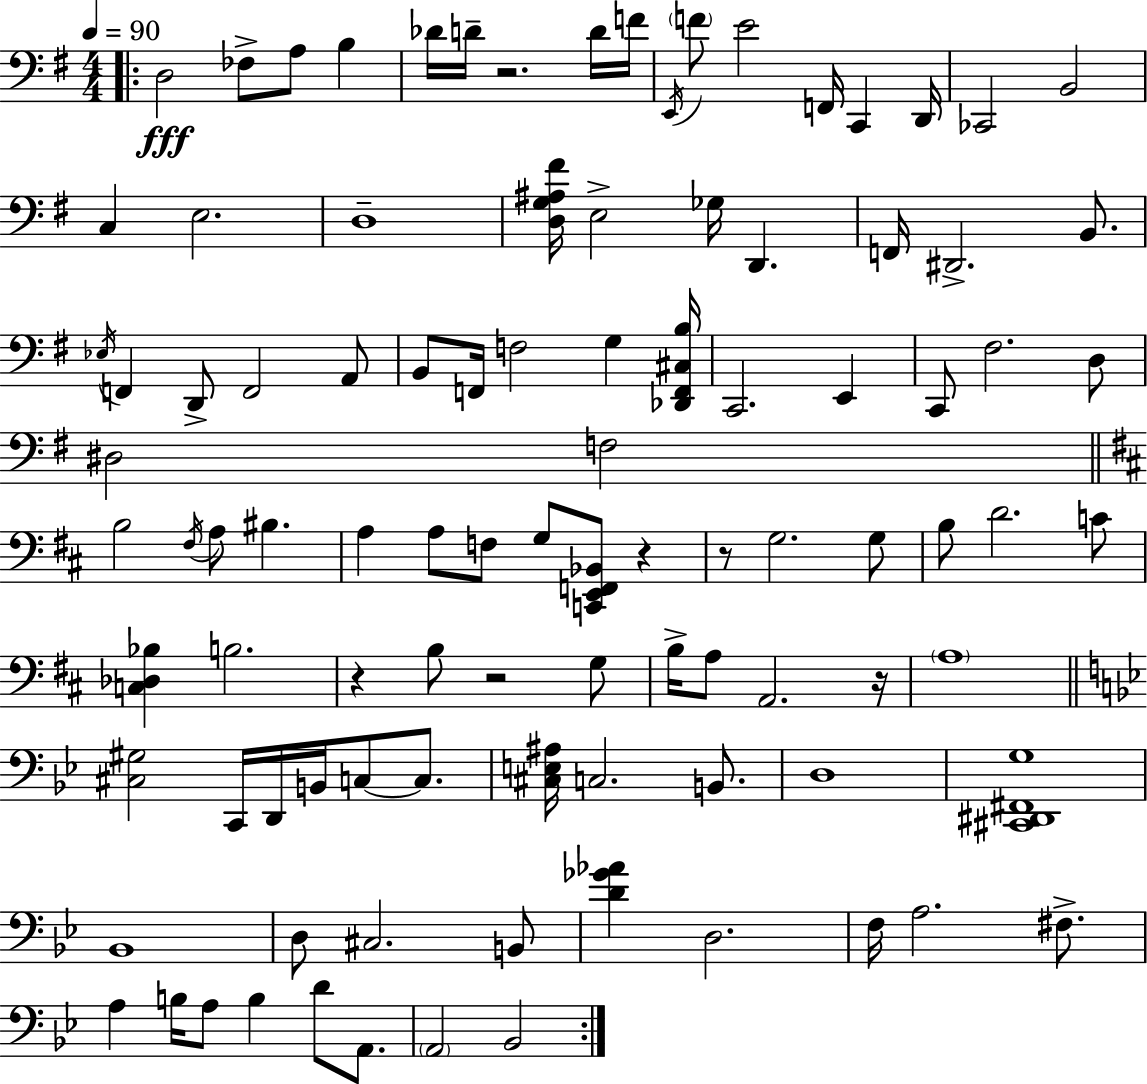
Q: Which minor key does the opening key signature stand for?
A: E minor